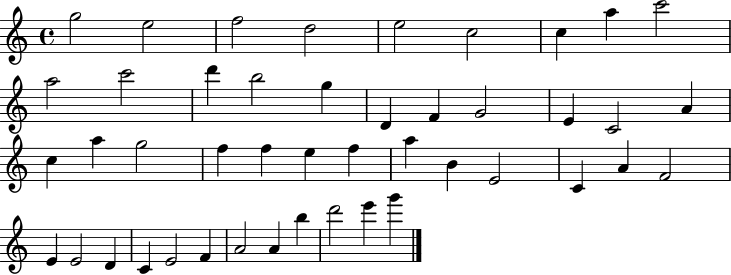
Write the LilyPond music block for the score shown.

{
  \clef treble
  \time 4/4
  \defaultTimeSignature
  \key c \major
  g''2 e''2 | f''2 d''2 | e''2 c''2 | c''4 a''4 c'''2 | \break a''2 c'''2 | d'''4 b''2 g''4 | d'4 f'4 g'2 | e'4 c'2 a'4 | \break c''4 a''4 g''2 | f''4 f''4 e''4 f''4 | a''4 b'4 e'2 | c'4 a'4 f'2 | \break e'4 e'2 d'4 | c'4 e'2 f'4 | a'2 a'4 b''4 | d'''2 e'''4 g'''4 | \break \bar "|."
}